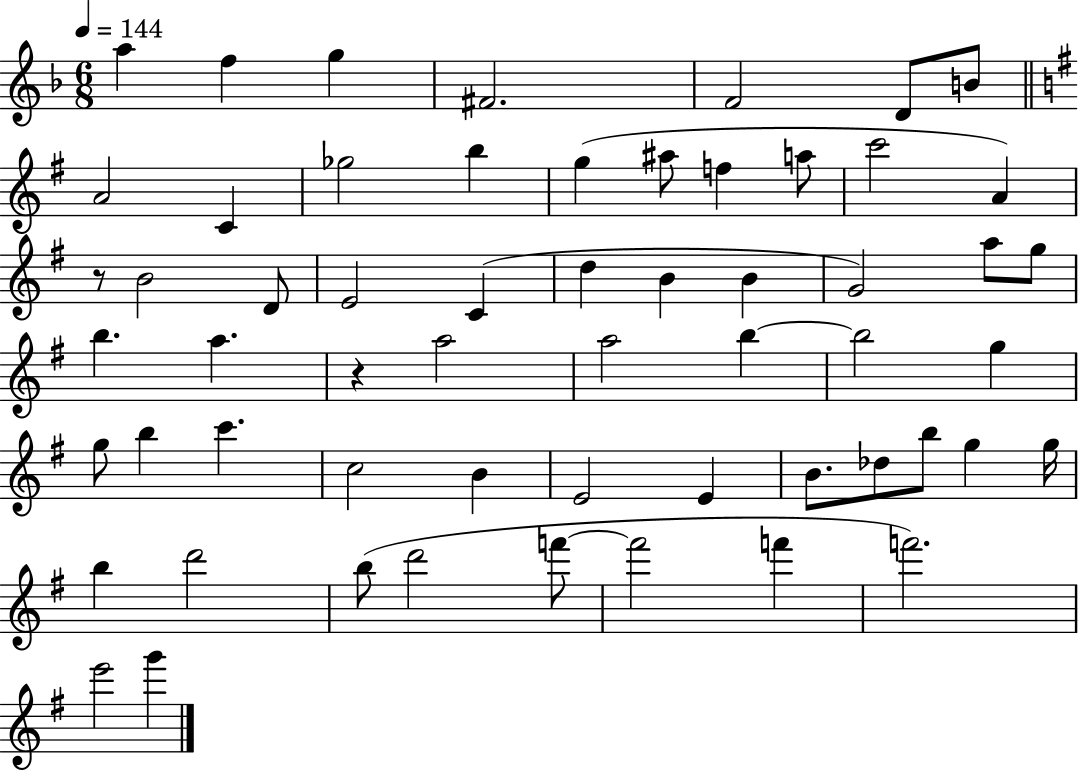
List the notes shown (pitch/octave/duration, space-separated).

A5/q F5/q G5/q F#4/h. F4/h D4/e B4/e A4/h C4/q Gb5/h B5/q G5/q A#5/e F5/q A5/e C6/h A4/q R/e B4/h D4/e E4/h C4/q D5/q B4/q B4/q G4/h A5/e G5/e B5/q. A5/q. R/q A5/h A5/h B5/q B5/h G5/q G5/e B5/q C6/q. C5/h B4/q E4/h E4/q B4/e. Db5/e B5/e G5/q G5/s B5/q D6/h B5/e D6/h F6/e F6/h F6/q F6/h. E6/h G6/q